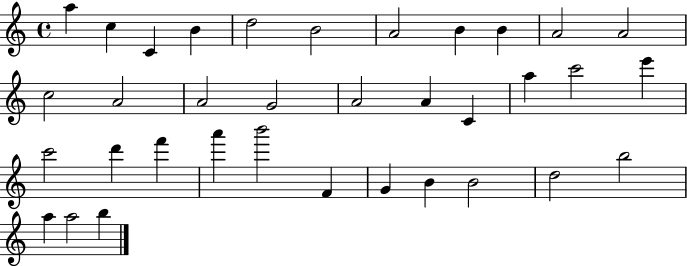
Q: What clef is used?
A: treble